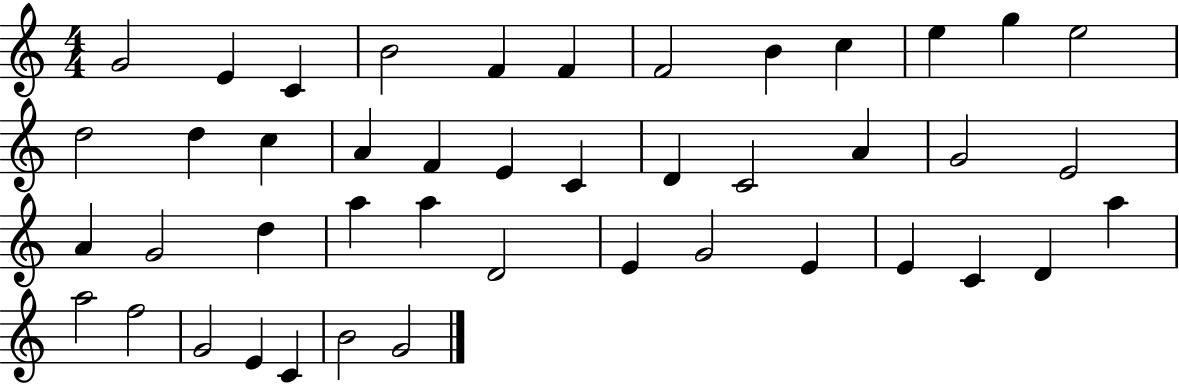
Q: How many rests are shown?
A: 0